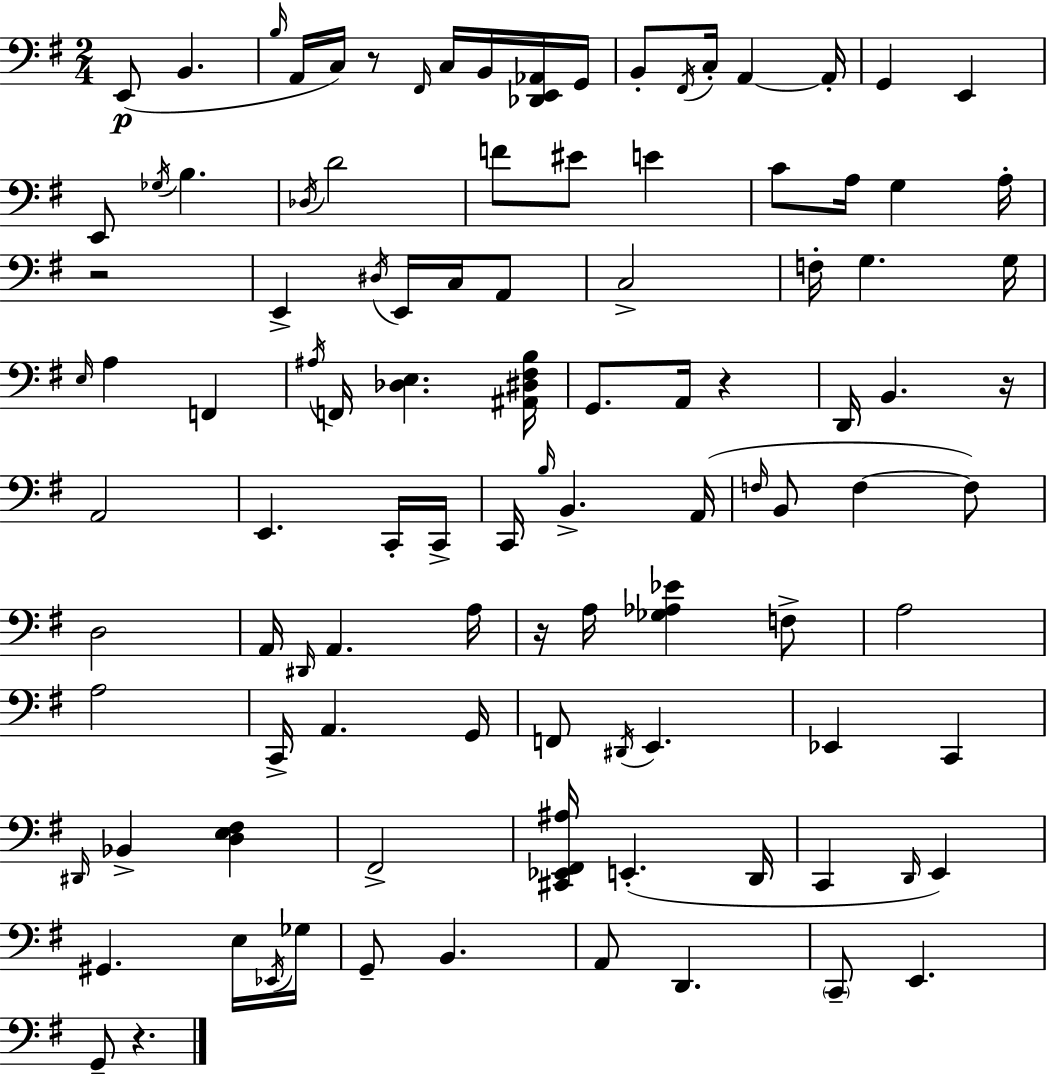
{
  \clef bass
  \numericTimeSignature
  \time 2/4
  \key e \minor
  e,8(\p b,4. | \grace { b16 } a,16 c16) r8 \grace { fis,16 } c16 b,16 <des, e, aes,>16 g,16 | b,8-. \acciaccatura { fis,16 } c16-. a,4~ a,16-. | g,4 e,4 | \break e,8 \acciaccatura { ges16 } b4. | \acciaccatura { des16 } d'2 | f'8 eis'8 e'4 | c'8 a16 g4 a16-. | \break r2 | e,4-> \acciaccatura { dis16 } e,16 c16 a,8 | c2-> | f16-. g4. g16 | \break \grace { e16 } a4 f,4 | \acciaccatura { ais16 } f,16 <des e>4. <ais, dis fis b>16 | g,8. a,16 r4 | d,16 b,4. r16 | \break a,2 | e,4. c,16-. c,16-> | c,16 \grace { b16 } b,4.-> a,16( | \grace { f16 } b,8 f4~ f8) | \break d2 | a,16 \grace { dis,16 } a,4. a16 | r16 a16 <ges aes ees'>4 f8-> | a2 | \break a2 | c,16-> a,4. g,16 | f,8 \acciaccatura { dis,16 } e,4. | ees,4 c,4 | \break \grace { dis,16 } bes,4-> <d e fis>4 | fis,2-> | <cis, ees, fis, ais>16 e,4.-.( d,16 | c,4 \grace { d,16 } e,4) | \break gis,4. e16 \acciaccatura { ees,16 } ges16 | g,8-- b,4. | a,8 d,4. | \parenthesize c,8-- e,4. | \break g,8-- r4. | \bar "|."
}